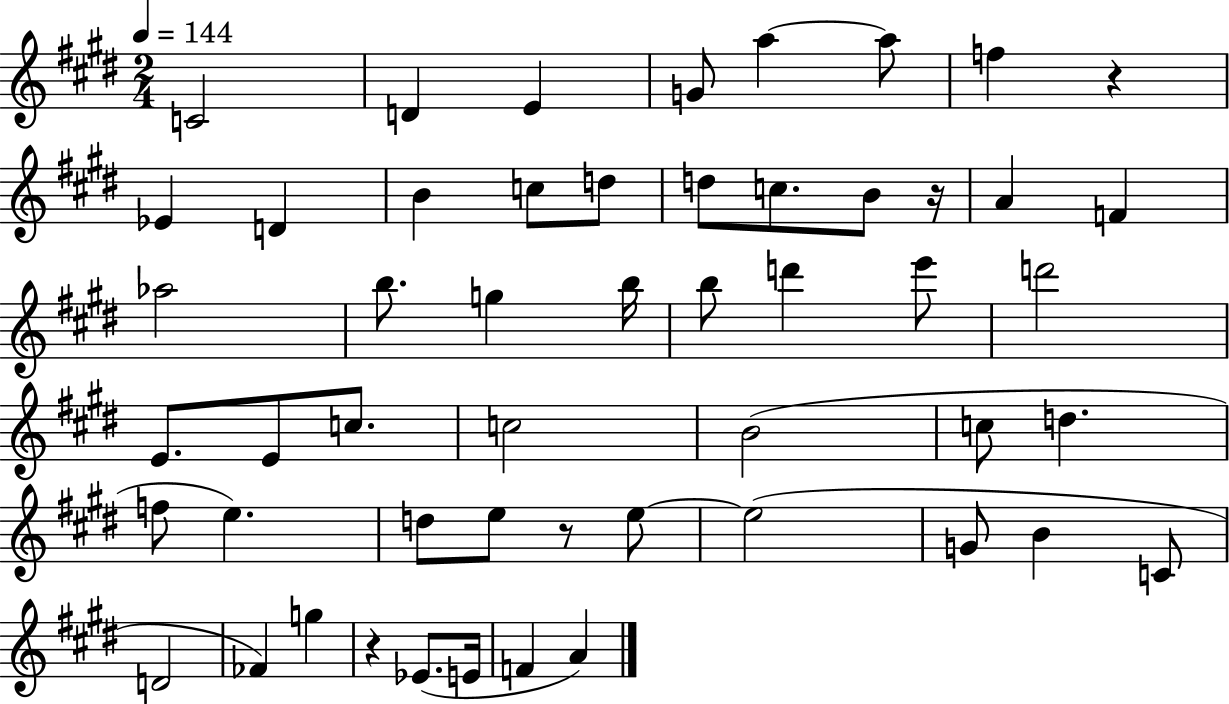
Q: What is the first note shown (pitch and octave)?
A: C4